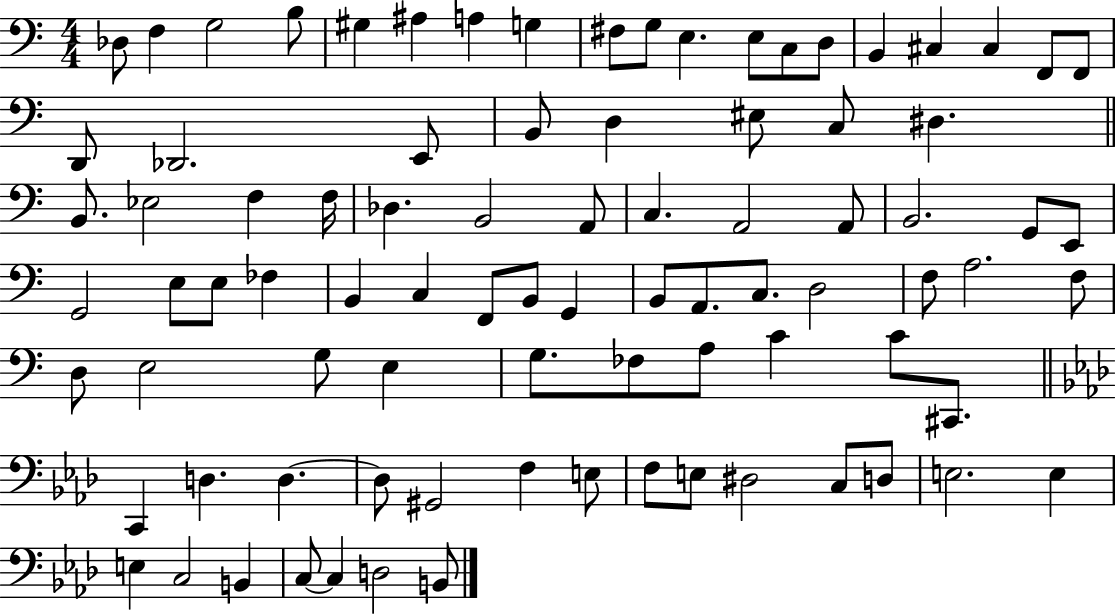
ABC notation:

X:1
T:
M:4/4
L:1/8
K:C clef=bass
_D, F,2 G,4 B, | ^G,2 ^A,2 =A,2 =G,2 | ^F, G, E,3 E, C, D, | B,,2 ^C,2 ^C,2 F,, F,, |
D,, _D,,6 E,, | B,, D,2 ^E, C, ^D,3 ||
K:C clef=bass
B,,3/2 _E,4 F,2 F,/2 | _D,3 B,,4 A,, | C,3 A,,4 A,, | B,,6 G,, E,, |
G,,4 E, E, _F,2 | B,,2 C,2 F,, B,, G,,2 | B,, A,,3/2 C,3/2 D,4 | F, A,6 F, |
D, E,4 G, E,2 | G,3/2 _F, A, C2 C ^C,,3/2 ||
K:Ab clef=bass
C,,2 =D,3 =D,3- | =D, ^G,,4 F,2 =E, | F, =E, ^D,4 C, =D, | =E,6 =E,2 |
=E,2 C,4 =B,,2 | C,- C,2 =D,4 =B,, |]